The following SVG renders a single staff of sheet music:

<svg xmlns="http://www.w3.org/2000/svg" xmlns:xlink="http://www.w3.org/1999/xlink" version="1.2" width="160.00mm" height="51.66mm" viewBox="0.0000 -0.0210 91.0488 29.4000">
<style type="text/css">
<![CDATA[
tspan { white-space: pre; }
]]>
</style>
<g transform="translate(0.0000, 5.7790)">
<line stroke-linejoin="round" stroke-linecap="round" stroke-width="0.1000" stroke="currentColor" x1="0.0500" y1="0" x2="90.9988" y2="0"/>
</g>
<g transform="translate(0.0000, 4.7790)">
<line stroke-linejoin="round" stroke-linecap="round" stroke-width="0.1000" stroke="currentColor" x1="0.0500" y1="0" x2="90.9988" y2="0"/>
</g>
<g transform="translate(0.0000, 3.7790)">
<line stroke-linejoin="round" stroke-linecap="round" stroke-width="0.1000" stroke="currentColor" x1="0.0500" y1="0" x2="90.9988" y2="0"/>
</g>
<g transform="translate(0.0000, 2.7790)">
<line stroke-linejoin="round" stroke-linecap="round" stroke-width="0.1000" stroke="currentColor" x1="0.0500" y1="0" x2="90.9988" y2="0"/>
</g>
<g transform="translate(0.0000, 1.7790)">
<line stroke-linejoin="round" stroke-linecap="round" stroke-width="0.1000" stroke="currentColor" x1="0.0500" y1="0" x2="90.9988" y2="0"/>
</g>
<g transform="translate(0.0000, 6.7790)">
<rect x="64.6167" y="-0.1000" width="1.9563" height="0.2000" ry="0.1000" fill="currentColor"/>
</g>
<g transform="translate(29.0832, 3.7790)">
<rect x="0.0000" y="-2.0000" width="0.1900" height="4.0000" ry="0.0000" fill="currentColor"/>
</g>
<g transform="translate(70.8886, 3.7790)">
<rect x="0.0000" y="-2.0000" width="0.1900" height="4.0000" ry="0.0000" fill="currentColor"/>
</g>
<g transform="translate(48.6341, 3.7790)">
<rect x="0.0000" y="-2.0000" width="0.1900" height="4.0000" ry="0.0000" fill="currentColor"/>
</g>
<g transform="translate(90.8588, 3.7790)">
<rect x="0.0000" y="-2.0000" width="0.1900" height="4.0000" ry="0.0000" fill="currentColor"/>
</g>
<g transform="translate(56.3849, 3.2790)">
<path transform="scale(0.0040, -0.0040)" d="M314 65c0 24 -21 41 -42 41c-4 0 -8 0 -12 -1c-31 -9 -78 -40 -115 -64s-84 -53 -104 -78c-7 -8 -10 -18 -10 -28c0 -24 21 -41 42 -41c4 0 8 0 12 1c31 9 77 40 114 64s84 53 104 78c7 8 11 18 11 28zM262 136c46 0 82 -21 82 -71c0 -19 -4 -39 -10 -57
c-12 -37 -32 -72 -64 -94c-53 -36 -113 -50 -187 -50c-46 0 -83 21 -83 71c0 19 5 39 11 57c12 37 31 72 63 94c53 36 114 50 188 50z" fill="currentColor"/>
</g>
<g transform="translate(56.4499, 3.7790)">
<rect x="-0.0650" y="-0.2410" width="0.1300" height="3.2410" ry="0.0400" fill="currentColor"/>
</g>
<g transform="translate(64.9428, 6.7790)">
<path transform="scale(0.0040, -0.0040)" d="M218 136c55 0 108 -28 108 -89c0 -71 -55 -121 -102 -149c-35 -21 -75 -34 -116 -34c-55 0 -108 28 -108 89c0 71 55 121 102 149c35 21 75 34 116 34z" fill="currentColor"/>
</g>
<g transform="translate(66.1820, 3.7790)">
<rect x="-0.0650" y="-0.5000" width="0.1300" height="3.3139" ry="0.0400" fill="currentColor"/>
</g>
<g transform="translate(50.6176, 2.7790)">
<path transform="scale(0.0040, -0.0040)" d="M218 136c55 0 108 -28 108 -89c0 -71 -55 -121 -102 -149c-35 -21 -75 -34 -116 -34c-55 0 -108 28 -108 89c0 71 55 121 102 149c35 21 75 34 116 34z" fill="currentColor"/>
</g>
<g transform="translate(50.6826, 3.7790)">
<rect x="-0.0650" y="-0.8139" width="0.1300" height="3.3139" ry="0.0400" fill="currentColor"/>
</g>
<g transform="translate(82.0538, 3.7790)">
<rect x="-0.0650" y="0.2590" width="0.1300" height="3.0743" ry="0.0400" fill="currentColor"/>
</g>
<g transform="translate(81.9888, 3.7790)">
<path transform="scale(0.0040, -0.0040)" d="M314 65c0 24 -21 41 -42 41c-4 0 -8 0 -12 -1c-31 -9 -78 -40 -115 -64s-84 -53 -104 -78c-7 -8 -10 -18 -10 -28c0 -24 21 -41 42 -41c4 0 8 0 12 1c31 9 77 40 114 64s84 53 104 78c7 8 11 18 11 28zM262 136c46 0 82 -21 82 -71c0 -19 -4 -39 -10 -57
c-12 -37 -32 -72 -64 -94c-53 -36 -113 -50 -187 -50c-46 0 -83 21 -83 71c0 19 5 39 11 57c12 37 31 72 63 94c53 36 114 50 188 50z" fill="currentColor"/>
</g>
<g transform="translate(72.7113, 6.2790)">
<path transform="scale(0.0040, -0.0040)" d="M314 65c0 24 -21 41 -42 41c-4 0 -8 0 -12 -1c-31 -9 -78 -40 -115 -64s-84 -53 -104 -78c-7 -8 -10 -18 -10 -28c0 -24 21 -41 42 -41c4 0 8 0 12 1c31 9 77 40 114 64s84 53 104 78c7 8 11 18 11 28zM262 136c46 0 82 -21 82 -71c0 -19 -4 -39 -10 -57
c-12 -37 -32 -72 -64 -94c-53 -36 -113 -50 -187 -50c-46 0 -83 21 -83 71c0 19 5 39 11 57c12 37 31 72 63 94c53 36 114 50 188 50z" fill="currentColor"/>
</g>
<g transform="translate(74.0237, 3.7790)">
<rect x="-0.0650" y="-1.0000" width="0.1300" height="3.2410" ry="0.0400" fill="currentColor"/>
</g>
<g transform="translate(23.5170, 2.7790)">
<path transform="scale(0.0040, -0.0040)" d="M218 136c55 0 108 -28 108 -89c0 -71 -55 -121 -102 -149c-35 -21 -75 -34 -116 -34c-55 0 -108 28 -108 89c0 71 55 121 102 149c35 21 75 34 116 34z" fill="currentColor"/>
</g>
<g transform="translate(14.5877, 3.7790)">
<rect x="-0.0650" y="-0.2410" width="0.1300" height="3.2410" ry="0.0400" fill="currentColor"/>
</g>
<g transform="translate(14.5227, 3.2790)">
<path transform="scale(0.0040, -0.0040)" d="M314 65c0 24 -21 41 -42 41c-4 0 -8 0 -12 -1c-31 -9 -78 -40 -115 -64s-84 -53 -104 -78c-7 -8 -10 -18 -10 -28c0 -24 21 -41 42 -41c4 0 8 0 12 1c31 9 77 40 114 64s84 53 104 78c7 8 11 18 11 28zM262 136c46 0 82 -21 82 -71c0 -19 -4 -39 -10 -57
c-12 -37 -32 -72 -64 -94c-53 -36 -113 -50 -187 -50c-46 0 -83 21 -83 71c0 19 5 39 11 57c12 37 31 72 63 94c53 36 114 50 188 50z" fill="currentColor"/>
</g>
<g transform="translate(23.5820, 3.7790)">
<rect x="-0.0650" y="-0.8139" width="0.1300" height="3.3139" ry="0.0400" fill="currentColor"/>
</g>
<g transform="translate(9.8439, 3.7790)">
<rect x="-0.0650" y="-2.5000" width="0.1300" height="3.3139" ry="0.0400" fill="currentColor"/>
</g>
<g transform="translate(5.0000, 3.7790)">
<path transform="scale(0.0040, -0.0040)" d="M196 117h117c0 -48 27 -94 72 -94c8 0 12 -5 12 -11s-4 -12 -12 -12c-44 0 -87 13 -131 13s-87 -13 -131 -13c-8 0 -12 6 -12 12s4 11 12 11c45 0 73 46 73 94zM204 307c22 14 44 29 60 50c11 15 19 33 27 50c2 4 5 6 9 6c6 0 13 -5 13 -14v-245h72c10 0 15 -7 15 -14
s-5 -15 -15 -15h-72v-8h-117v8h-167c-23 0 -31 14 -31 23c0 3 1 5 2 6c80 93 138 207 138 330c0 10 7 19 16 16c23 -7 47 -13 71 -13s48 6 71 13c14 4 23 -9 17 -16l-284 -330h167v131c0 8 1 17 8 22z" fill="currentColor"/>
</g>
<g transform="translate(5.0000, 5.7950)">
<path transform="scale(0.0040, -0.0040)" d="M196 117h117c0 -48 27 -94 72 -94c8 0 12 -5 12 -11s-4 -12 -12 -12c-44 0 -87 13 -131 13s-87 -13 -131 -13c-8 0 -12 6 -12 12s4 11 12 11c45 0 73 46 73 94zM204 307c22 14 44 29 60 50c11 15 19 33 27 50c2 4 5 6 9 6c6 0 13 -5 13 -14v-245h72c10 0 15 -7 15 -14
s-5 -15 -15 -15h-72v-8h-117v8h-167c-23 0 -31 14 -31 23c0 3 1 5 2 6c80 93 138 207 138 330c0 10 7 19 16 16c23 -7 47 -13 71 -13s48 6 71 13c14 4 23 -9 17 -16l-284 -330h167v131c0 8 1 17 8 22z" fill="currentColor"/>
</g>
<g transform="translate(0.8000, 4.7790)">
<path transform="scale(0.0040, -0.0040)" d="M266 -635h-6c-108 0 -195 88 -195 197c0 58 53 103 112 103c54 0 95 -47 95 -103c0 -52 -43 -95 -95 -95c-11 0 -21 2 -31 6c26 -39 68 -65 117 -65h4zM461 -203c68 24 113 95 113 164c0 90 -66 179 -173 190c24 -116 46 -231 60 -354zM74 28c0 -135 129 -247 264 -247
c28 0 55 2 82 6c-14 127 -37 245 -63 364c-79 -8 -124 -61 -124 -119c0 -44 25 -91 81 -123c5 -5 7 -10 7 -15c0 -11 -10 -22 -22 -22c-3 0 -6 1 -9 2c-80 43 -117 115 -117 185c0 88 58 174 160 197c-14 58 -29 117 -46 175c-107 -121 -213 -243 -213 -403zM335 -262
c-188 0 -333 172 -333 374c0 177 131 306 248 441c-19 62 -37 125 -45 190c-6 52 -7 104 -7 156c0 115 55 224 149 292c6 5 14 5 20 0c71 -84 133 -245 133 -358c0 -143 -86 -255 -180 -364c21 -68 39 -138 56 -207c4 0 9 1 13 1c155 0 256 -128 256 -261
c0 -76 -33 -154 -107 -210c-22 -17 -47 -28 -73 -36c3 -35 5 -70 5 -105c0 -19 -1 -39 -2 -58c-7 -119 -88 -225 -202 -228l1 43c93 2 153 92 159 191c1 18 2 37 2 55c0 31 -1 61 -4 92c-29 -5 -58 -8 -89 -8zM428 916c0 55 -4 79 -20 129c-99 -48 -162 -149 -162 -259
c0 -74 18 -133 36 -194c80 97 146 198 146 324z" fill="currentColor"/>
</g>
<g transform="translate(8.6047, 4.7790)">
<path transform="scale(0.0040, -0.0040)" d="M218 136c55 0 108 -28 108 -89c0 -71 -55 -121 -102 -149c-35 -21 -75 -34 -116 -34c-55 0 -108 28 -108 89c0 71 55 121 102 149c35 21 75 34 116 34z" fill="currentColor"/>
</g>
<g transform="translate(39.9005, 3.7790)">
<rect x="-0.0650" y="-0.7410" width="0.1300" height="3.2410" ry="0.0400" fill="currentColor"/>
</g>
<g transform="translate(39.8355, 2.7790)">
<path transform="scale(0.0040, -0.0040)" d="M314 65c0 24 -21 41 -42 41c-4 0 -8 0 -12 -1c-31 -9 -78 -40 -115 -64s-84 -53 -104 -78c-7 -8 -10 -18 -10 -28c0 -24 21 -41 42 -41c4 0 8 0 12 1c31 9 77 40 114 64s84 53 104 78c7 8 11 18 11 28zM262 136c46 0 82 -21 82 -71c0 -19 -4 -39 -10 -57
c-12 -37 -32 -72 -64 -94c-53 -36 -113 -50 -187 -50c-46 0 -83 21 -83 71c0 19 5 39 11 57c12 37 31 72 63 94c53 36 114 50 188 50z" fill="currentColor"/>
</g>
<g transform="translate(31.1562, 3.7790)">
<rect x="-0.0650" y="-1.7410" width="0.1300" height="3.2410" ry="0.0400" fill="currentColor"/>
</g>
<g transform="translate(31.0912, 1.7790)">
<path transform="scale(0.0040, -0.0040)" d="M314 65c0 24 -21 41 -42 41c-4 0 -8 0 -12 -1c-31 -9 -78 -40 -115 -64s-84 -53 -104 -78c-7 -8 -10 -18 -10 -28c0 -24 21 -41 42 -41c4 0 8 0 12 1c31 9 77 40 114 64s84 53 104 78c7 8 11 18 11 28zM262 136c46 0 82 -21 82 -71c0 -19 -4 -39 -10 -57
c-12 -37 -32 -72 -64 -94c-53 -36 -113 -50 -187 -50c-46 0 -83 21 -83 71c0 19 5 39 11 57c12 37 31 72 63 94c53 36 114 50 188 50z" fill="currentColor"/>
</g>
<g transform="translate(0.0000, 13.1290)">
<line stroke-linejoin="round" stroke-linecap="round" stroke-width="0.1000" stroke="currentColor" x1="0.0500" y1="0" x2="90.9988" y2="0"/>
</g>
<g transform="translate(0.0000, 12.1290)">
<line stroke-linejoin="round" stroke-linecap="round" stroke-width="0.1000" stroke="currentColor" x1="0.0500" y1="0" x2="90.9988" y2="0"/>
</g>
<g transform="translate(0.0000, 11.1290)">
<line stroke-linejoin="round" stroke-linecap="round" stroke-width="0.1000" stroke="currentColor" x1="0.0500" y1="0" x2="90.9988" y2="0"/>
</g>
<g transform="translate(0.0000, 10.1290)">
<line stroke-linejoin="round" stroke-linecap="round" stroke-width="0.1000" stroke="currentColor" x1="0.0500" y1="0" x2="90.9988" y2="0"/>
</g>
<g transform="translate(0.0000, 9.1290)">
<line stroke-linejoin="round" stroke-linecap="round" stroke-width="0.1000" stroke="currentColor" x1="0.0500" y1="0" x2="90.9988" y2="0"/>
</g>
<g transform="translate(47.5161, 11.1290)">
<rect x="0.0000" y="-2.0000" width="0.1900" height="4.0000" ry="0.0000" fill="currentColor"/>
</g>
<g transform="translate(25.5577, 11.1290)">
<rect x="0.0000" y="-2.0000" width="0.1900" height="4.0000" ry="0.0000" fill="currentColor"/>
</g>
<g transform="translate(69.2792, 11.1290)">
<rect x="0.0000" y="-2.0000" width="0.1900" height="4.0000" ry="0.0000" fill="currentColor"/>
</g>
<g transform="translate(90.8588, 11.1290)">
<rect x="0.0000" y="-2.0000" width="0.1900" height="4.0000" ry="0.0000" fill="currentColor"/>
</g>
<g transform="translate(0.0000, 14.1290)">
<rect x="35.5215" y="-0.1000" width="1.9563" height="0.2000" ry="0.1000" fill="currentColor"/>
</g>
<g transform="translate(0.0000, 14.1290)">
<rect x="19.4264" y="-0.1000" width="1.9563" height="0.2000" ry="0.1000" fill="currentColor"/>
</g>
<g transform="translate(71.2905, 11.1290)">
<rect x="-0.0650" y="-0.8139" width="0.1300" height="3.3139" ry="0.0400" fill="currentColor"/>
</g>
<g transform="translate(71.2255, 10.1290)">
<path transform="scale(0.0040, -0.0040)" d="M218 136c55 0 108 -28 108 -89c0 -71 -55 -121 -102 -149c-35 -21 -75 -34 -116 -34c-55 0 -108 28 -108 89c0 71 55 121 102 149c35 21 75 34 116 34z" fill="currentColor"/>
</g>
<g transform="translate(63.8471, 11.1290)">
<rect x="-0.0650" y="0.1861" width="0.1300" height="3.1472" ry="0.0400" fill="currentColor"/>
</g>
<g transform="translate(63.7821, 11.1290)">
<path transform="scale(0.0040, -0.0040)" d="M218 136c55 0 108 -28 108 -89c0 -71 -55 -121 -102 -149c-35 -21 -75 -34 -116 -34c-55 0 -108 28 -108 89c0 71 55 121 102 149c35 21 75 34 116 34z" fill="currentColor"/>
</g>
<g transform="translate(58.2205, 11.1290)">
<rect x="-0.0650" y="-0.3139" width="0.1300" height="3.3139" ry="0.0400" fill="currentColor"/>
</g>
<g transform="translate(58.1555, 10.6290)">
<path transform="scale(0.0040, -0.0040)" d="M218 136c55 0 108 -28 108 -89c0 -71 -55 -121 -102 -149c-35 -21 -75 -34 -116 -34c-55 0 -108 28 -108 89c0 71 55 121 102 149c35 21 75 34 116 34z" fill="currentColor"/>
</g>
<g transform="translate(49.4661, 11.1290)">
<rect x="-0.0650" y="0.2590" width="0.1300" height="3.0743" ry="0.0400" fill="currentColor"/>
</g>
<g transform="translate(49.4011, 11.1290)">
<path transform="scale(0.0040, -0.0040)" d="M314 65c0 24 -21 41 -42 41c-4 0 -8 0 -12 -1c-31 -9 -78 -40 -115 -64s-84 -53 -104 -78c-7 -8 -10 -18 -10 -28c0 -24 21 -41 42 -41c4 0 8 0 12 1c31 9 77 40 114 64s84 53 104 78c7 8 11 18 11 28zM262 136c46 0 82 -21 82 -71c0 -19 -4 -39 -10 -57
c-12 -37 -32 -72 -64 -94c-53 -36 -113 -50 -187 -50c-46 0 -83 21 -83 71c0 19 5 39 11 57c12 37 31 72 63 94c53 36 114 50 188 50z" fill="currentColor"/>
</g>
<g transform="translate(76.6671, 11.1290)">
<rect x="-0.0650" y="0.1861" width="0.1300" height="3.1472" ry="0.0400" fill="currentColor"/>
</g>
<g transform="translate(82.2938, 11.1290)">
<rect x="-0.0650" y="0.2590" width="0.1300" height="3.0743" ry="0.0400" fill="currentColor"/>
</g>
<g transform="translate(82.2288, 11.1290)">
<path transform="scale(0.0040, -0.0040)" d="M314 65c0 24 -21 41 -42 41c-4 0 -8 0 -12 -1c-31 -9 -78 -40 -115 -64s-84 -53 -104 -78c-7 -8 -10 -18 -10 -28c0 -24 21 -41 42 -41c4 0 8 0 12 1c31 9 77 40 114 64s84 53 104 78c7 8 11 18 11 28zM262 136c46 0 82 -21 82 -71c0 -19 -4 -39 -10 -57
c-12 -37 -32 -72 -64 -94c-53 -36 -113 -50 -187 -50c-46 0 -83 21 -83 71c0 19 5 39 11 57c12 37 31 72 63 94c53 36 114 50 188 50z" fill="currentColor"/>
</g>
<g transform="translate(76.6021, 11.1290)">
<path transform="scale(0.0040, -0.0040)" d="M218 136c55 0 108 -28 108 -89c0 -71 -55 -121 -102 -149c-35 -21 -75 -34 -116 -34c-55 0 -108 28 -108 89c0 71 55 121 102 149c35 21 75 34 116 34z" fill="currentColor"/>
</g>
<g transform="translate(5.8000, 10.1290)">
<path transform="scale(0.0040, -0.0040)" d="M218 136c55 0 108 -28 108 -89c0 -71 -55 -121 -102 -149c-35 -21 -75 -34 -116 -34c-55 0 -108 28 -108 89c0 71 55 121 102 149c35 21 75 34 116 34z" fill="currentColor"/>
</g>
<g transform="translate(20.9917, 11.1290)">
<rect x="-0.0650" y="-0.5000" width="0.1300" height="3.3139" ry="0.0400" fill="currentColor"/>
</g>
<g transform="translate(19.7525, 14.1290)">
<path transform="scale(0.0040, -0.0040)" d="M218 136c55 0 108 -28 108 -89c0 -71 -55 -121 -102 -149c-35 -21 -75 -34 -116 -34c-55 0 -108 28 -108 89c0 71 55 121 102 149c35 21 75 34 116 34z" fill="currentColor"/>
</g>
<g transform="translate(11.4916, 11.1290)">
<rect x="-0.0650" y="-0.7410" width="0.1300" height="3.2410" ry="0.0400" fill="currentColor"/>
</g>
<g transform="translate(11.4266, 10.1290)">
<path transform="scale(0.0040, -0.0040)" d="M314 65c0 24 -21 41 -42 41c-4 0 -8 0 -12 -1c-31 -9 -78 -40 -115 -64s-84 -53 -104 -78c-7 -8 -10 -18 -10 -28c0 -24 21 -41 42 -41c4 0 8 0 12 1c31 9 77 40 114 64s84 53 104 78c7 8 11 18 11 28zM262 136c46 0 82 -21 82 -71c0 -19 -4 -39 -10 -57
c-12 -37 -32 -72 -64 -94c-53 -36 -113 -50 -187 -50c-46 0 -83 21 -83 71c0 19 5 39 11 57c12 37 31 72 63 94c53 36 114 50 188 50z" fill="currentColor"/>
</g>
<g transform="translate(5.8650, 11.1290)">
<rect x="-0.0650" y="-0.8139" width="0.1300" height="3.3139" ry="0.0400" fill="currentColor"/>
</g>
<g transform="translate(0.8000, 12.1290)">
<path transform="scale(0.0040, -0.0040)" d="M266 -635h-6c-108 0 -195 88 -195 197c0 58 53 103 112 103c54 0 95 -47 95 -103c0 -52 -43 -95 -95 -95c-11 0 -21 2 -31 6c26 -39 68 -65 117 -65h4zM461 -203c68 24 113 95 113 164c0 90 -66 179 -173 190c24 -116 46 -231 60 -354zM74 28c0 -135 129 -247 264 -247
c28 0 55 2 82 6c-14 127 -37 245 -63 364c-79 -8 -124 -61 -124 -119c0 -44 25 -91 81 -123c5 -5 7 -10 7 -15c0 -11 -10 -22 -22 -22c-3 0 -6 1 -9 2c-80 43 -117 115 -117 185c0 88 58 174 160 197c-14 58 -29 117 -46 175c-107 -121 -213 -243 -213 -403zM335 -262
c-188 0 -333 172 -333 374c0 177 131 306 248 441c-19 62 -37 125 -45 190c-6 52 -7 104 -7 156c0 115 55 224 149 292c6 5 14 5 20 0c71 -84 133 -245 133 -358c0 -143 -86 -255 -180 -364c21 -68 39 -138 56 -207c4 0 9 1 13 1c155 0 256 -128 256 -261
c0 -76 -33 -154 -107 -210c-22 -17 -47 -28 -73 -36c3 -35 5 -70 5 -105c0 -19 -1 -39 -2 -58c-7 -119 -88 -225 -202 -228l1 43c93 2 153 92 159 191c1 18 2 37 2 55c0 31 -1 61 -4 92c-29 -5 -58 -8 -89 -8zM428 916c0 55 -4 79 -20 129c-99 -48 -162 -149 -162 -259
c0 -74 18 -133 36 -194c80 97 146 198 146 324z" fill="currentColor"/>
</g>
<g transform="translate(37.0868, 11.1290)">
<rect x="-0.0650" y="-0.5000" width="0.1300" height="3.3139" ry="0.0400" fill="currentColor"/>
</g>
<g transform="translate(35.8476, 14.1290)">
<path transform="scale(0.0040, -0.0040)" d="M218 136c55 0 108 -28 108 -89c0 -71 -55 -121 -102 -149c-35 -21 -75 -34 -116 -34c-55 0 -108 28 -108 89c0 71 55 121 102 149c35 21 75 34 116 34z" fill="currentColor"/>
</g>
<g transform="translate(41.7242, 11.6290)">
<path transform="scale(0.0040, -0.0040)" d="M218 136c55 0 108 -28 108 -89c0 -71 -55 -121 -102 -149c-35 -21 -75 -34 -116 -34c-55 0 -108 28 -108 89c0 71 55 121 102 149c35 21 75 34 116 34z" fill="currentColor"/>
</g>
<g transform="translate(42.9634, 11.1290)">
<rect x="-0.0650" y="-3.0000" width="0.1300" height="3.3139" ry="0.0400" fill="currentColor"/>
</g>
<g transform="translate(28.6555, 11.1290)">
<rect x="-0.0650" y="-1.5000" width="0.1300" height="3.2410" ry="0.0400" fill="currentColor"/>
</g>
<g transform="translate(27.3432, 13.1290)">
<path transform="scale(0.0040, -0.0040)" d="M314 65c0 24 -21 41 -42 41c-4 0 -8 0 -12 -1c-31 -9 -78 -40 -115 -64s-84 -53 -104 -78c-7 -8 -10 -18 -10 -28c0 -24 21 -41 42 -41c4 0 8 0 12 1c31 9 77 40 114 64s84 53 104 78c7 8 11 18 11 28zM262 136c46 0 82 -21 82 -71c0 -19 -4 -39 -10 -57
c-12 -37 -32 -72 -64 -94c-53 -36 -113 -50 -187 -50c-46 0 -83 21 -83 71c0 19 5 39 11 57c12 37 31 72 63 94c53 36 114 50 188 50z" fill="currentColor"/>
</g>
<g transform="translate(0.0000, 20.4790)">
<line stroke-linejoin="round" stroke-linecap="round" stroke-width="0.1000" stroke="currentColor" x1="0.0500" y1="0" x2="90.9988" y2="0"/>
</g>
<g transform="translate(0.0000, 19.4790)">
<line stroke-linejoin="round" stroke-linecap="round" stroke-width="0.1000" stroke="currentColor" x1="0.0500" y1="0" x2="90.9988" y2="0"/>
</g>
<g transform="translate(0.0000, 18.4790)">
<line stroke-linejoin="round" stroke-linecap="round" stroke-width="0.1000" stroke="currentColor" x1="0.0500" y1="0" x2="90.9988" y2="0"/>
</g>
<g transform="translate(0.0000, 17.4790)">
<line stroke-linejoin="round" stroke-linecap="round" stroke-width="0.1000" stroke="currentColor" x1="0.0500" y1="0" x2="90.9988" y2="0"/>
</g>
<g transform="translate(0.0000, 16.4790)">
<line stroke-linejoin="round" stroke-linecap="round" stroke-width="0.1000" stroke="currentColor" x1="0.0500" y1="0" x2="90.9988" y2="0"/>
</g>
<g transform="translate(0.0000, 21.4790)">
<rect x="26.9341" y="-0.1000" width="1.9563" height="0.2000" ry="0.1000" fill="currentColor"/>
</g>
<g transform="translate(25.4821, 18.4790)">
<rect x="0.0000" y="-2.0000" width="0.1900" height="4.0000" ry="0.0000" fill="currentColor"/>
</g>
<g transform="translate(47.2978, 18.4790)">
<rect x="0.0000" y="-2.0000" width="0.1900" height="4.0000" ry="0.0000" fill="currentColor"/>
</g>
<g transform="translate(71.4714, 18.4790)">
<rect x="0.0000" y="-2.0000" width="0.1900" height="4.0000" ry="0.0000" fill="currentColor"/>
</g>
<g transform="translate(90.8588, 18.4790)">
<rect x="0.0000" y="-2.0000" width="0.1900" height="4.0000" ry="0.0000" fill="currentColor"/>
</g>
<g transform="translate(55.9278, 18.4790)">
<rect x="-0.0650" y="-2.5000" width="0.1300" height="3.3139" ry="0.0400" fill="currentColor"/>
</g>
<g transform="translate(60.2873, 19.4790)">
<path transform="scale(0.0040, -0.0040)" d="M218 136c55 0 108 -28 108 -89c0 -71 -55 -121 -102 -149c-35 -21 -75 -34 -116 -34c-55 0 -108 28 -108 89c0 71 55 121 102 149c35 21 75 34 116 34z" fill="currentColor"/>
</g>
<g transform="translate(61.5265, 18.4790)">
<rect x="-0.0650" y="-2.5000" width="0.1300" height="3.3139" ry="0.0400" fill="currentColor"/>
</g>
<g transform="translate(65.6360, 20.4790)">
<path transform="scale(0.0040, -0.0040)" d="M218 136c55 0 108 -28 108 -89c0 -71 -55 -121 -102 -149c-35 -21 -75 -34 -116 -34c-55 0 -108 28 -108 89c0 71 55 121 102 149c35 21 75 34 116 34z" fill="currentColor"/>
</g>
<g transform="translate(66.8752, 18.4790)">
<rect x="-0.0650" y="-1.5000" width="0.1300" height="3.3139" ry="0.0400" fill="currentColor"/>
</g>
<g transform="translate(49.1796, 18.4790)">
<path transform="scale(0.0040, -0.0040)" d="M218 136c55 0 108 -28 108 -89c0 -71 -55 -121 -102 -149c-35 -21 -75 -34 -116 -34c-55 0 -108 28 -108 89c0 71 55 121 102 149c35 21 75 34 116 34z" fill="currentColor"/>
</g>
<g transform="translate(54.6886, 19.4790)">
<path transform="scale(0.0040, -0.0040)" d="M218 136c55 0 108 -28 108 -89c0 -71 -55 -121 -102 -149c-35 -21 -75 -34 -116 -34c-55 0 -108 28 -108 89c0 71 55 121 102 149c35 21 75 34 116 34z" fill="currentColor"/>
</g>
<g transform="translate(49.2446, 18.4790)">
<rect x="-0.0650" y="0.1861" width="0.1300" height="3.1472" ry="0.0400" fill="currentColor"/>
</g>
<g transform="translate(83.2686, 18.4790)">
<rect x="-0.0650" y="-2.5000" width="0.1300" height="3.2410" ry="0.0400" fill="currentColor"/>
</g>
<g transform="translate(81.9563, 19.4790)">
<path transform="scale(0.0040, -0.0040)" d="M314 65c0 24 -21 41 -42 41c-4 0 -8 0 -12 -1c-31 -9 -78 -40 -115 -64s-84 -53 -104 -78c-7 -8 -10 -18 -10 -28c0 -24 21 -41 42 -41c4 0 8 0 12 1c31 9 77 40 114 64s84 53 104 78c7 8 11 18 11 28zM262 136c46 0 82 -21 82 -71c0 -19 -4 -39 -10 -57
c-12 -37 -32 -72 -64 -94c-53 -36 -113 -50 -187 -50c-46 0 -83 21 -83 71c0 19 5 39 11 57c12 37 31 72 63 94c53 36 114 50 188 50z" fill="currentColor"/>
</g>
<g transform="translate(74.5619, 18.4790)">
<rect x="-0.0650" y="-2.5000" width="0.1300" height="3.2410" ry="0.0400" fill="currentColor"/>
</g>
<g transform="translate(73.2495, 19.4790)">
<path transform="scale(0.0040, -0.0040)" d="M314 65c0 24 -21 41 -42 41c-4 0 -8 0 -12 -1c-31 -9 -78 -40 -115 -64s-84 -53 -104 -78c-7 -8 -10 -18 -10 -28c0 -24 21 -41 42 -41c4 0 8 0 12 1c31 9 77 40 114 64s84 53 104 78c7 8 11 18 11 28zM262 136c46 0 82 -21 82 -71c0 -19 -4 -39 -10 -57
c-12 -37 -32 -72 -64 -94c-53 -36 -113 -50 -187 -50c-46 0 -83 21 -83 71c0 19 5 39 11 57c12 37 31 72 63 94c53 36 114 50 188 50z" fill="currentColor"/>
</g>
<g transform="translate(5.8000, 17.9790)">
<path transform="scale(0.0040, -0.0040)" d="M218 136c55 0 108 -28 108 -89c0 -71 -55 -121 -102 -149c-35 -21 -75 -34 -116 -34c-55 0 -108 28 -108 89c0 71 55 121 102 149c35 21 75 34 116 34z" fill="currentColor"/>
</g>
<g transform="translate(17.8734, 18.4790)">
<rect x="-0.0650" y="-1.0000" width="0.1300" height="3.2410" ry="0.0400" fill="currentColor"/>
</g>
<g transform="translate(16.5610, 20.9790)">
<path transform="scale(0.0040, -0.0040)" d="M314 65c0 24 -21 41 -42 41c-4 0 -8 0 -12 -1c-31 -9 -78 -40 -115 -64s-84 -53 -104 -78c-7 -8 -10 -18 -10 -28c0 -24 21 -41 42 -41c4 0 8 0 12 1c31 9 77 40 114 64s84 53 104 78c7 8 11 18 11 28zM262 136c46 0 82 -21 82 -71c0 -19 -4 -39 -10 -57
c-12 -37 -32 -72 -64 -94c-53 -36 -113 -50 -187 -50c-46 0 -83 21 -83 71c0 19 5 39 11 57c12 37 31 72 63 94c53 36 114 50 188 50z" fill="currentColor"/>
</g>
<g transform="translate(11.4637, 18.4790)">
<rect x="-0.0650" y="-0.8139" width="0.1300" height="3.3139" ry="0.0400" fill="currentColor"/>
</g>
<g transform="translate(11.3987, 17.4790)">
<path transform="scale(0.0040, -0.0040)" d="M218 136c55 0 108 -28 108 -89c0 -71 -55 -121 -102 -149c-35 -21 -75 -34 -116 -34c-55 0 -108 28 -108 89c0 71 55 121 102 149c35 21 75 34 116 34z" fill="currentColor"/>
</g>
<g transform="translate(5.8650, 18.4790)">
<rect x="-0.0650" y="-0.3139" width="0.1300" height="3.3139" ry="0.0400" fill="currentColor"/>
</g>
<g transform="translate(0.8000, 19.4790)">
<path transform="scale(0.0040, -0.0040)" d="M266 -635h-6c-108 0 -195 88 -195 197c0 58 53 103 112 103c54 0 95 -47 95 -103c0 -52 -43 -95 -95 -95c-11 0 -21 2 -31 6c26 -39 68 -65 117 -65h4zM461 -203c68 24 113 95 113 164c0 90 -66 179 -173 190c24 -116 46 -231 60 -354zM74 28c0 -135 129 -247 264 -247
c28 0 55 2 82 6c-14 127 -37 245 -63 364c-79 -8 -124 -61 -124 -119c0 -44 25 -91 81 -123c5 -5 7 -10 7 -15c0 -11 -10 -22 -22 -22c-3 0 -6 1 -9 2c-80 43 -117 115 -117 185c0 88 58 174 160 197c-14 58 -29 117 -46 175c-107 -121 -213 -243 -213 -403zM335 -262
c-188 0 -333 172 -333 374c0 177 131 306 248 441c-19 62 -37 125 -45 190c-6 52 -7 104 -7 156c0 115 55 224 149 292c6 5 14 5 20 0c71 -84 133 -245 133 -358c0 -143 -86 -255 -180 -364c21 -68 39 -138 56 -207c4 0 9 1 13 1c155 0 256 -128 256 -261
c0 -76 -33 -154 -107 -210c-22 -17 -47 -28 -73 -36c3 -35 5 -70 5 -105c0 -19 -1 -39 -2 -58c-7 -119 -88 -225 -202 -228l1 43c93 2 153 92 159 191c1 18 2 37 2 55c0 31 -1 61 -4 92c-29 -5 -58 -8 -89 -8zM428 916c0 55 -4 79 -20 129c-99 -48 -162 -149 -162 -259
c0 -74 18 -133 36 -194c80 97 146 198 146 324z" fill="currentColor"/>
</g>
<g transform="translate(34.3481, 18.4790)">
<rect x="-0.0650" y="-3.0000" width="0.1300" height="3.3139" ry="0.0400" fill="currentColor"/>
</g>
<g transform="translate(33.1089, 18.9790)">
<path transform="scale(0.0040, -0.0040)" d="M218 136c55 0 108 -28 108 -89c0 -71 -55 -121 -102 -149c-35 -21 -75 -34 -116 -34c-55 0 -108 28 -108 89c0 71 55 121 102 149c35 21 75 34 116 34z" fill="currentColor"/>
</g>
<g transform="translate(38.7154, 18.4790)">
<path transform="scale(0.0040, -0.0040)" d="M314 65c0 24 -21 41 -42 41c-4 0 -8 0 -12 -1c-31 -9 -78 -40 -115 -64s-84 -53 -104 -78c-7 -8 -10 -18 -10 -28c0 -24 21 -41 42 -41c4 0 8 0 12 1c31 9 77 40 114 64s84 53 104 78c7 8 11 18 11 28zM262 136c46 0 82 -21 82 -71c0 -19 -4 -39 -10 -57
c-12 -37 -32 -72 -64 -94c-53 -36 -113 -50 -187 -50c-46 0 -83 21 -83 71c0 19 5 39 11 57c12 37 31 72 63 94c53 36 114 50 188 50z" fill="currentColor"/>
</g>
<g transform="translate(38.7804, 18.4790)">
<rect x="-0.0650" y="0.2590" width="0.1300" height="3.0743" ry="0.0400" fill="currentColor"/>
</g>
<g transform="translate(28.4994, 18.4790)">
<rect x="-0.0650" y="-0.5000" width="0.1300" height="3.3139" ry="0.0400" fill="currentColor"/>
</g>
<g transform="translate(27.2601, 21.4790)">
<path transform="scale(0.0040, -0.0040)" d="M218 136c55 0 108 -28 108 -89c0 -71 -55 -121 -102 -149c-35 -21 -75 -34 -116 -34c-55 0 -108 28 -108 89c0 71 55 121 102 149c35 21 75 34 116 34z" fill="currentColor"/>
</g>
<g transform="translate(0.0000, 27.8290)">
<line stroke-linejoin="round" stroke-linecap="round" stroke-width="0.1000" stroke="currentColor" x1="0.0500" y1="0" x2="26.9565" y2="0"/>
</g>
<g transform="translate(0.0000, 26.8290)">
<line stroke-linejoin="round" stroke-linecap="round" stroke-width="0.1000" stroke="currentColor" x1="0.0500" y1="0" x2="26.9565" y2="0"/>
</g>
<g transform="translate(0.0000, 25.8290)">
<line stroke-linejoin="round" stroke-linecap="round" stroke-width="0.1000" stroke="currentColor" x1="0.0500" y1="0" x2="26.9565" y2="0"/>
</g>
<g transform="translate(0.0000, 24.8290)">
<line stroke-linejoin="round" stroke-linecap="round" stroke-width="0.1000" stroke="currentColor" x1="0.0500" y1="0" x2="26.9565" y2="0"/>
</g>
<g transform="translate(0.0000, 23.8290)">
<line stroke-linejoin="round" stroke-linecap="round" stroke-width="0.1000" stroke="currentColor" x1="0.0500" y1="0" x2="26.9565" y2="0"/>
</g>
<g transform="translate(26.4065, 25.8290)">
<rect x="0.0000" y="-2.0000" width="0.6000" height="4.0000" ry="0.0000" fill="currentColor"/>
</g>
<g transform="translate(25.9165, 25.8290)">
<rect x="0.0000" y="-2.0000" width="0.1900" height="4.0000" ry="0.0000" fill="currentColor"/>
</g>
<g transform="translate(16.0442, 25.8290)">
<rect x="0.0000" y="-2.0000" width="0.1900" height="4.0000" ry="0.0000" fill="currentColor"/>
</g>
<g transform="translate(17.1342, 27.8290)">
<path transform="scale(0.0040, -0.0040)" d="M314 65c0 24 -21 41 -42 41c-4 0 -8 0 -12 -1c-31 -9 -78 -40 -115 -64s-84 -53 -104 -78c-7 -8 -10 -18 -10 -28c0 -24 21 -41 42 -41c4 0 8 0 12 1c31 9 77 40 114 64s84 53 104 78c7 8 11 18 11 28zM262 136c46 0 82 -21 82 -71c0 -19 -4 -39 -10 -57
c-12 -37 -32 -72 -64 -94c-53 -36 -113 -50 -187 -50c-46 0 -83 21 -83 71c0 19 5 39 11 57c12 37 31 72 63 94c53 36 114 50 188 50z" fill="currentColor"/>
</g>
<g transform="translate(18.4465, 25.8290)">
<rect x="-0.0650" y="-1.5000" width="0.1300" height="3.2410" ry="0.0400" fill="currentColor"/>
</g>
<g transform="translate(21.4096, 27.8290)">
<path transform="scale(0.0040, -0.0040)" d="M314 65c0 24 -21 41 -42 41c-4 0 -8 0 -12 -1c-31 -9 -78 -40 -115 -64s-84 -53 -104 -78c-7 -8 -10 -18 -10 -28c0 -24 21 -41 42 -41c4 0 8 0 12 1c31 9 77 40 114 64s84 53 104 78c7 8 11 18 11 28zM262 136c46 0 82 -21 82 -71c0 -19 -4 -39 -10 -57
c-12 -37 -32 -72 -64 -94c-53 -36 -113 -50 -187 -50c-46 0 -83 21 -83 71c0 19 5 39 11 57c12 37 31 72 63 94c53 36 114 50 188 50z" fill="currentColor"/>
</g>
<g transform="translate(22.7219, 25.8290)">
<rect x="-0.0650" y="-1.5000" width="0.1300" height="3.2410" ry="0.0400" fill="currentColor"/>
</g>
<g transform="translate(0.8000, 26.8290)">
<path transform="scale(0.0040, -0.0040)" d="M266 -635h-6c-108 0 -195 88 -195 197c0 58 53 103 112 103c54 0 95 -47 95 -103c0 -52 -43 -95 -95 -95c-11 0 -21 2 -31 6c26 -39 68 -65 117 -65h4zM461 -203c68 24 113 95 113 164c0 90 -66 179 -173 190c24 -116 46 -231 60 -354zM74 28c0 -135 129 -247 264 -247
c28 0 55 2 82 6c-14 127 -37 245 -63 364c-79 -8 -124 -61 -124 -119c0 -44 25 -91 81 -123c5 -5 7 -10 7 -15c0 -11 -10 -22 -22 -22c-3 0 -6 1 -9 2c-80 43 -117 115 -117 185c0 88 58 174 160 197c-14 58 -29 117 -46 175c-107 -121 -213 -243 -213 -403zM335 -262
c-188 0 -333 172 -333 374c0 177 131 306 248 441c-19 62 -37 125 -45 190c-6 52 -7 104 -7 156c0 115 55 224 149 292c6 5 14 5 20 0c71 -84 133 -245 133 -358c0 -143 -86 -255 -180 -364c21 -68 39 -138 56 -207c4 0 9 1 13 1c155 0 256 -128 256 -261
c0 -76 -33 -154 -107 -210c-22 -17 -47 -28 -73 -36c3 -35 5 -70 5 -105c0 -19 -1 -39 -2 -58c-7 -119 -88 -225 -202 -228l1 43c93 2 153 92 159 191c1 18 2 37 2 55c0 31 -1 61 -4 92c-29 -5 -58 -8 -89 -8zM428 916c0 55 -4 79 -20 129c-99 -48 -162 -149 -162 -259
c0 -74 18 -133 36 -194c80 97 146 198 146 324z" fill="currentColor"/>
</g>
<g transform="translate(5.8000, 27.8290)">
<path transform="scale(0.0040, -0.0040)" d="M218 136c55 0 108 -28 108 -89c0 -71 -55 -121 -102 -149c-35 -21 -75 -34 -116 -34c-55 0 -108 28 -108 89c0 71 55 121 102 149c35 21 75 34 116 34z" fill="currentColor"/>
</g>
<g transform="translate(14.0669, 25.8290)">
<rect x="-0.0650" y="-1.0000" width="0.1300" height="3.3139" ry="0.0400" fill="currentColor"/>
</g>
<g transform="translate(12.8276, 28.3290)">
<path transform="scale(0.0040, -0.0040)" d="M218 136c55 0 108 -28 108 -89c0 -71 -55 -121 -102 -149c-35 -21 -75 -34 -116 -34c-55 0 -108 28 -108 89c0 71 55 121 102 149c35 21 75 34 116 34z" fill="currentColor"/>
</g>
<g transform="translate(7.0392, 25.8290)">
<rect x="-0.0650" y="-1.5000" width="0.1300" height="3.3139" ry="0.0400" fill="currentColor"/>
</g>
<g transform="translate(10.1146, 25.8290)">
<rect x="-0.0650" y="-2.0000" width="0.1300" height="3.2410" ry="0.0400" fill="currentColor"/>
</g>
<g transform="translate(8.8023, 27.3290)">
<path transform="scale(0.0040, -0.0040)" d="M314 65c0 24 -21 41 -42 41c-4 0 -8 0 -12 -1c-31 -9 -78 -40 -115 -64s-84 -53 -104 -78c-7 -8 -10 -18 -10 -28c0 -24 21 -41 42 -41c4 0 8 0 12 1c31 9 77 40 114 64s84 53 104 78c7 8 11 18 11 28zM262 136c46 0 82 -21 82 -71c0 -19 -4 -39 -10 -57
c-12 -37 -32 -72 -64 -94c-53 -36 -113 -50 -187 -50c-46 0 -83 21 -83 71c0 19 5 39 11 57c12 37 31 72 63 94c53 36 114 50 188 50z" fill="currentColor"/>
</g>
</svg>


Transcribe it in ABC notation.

X:1
T:
M:4/4
L:1/8
K:C
G2 c4 d2 | f4 d4 | d2 c4 C2 | D4 B4 |
d2 d4 C2 | E4 C2 A2 | B4 c2 B2 | d2 B2 B4 |
c2 d2 D4 | C2 A2 B4 | B2 G2 G2 E2 | G4 G4 |
E2 F4 D2 | E4 E4 |]